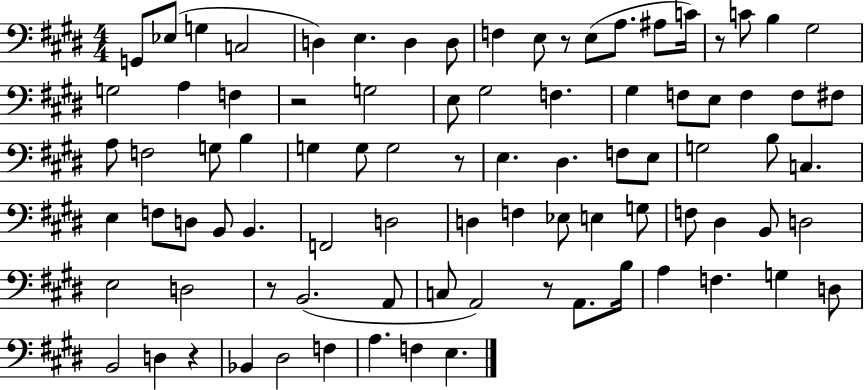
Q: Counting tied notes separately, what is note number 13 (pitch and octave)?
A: A#3